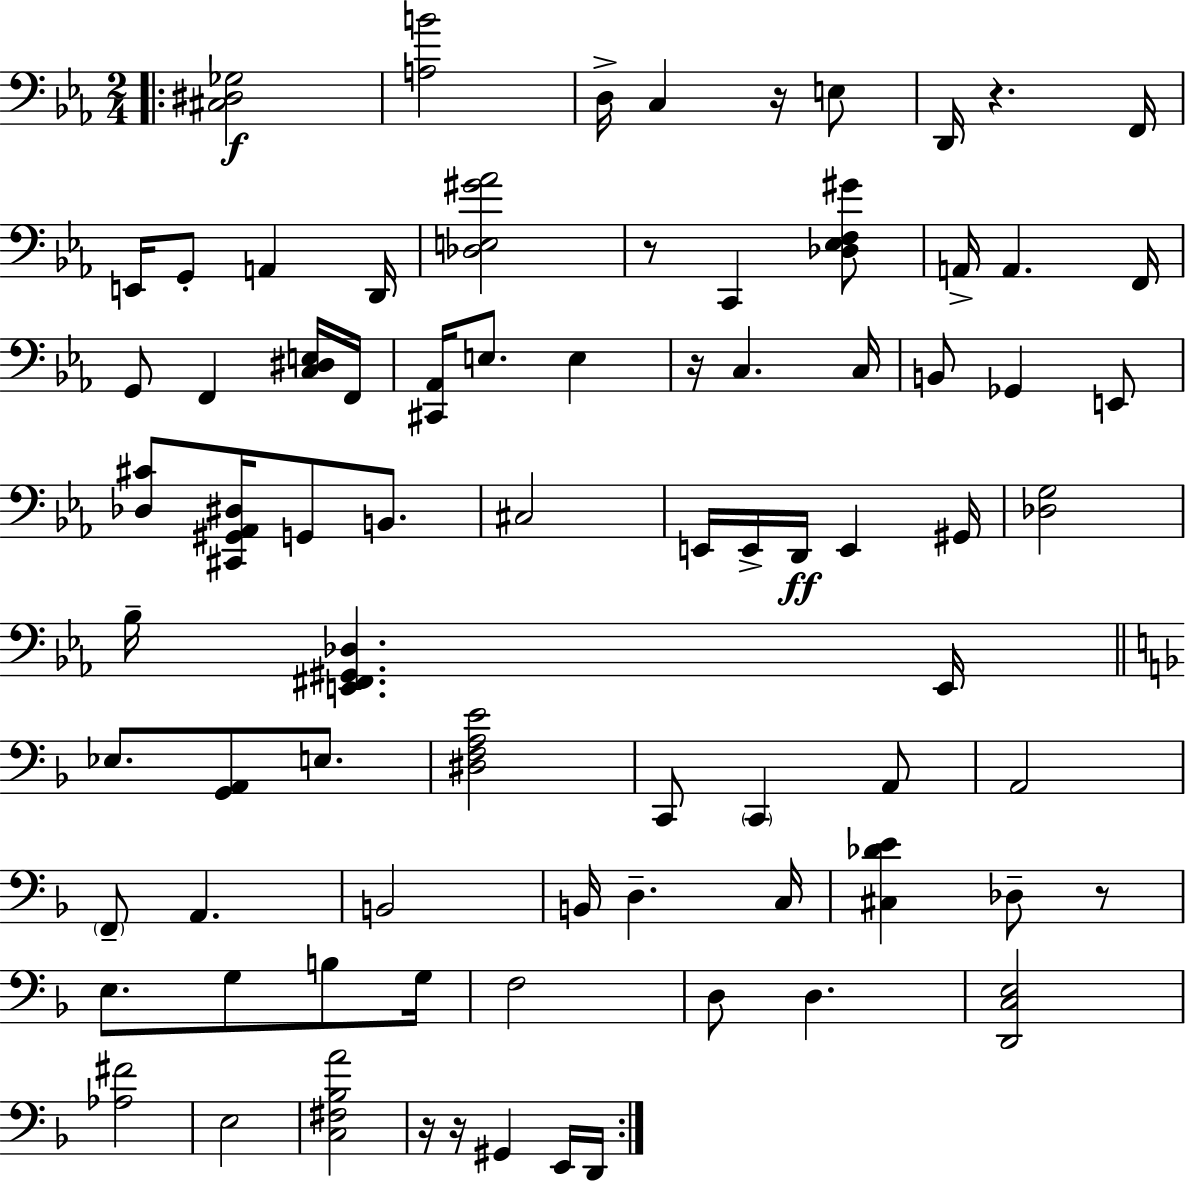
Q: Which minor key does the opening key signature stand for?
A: C minor